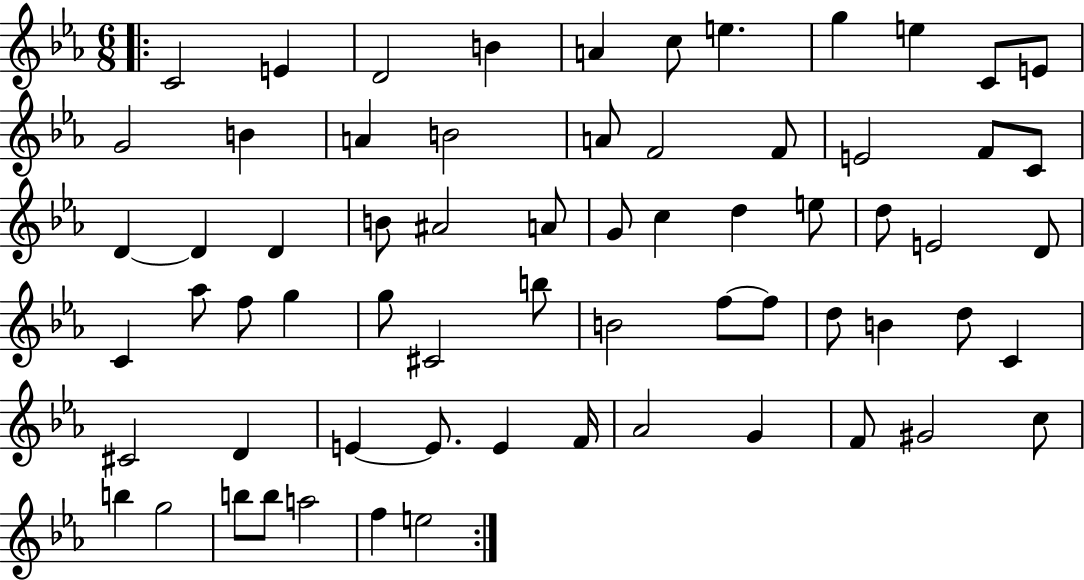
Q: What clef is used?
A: treble